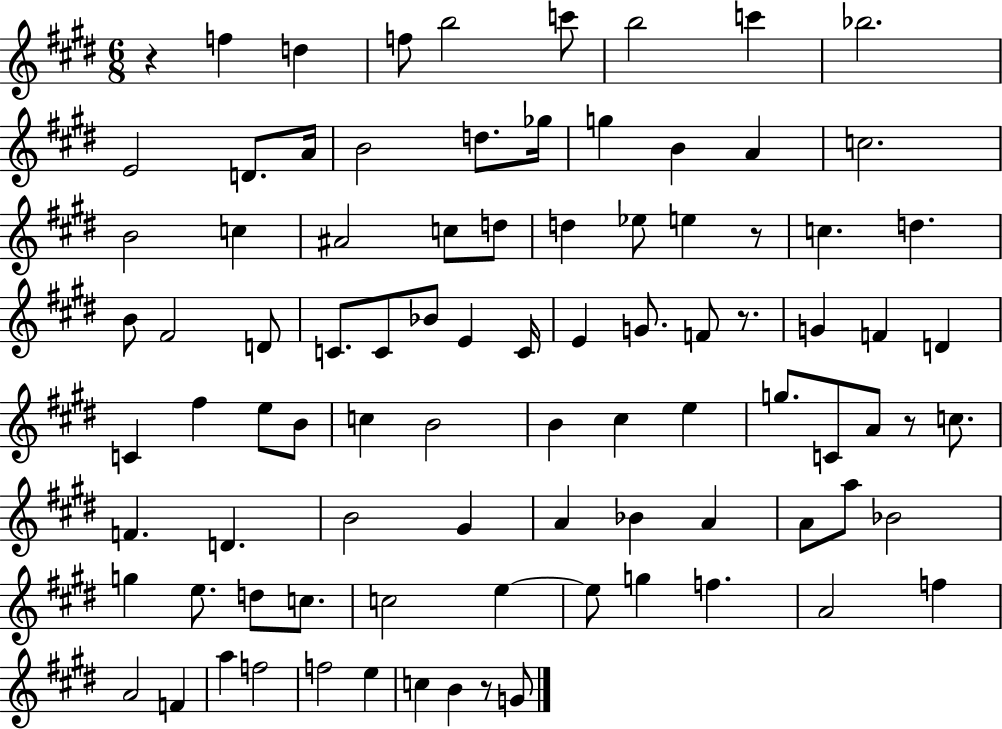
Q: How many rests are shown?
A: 5